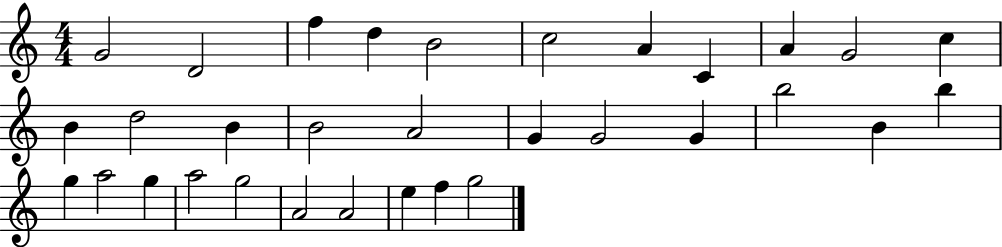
{
  \clef treble
  \numericTimeSignature
  \time 4/4
  \key c \major
  g'2 d'2 | f''4 d''4 b'2 | c''2 a'4 c'4 | a'4 g'2 c''4 | \break b'4 d''2 b'4 | b'2 a'2 | g'4 g'2 g'4 | b''2 b'4 b''4 | \break g''4 a''2 g''4 | a''2 g''2 | a'2 a'2 | e''4 f''4 g''2 | \break \bar "|."
}